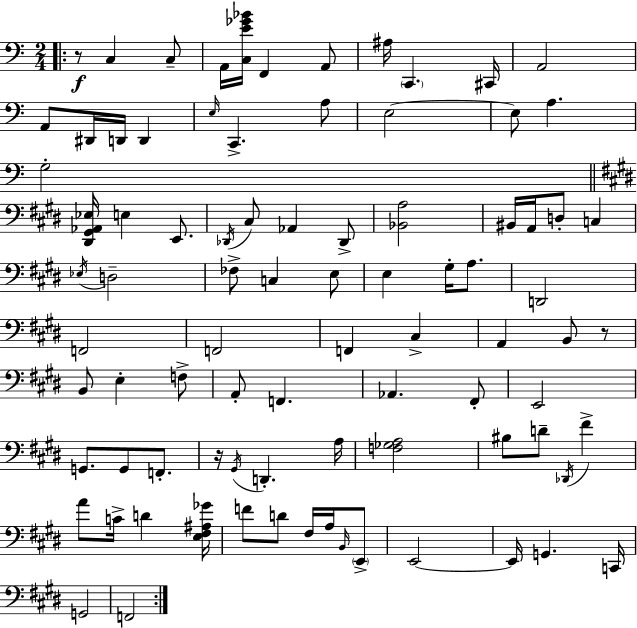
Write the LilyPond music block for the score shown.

{
  \clef bass
  \numericTimeSignature
  \time 2/4
  \key c \major
  \repeat volta 2 { \bar ".|:" r8\f c4 c8-- | a,16 <c e' ges' bes'>16 f,4 a,8 | ais16 \parenthesize c,4. cis,16 | a,2 | \break a,8 dis,16 d,16 d,4 | \grace { e16 } c,4.-> a8 | e2~ | e8 a4. | \break g2-. | \bar "||" \break \key e \major <dis, gis, aes, ees>16 e4 e,8. | \acciaccatura { des,16 } cis8 aes,4 des,8-> | <bes, a>2 | bis,16 a,16 d8-. c4 | \break \acciaccatura { ees16 } d2-- | fes8-> c4 e8 | e4 gis16-. a8. | d,2 | \break f,2 | f,2 | f,4 cis4-> | a,4 b,8 r8 | \break b,8 e4-. f8-> | a,8-. f,4. | aes,4. fis,8-. | e,2 | \break g,8. g,8 f,8.-. | r16 \acciaccatura { gis,16 } d,4.-. a16 | <f ges a>2 | bis8 d'8-- \acciaccatura { des,16 } fis'4-> | \break a'8 c'16-> d'4 <e fis ais ges'>16 | f'8 d'8 fis16 a16 \grace { b,16 } \parenthesize e,8-> | e,2~ | e,16 g,4. c,16 | \break g,2 | f,2 | }
}